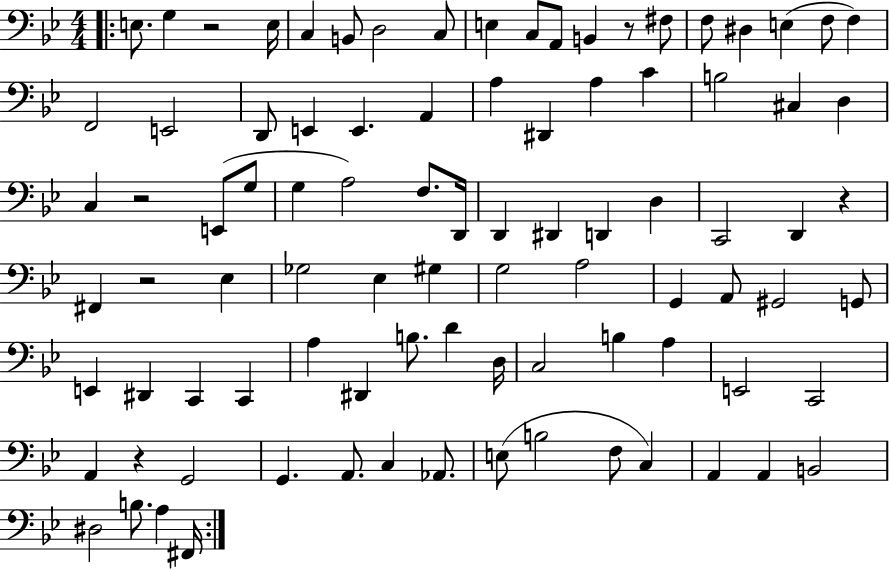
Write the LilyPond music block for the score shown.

{
  \clef bass
  \numericTimeSignature
  \time 4/4
  \key bes \major
  \repeat volta 2 { \bar ".|:" e8. g4 r2 e16 | c4 b,8 d2 c8 | e4 c8 a,8 b,4 r8 fis8 | f8 dis4 e4( f8 f4) | \break f,2 e,2 | d,8 e,4 e,4. a,4 | a4 dis,4 a4 c'4 | b2 cis4 d4 | \break c4 r2 e,8( g8 | g4 a2) f8. d,16 | d,4 dis,4 d,4 d4 | c,2 d,4 r4 | \break fis,4 r2 ees4 | ges2 ees4 gis4 | g2 a2 | g,4 a,8 gis,2 g,8 | \break e,4 dis,4 c,4 c,4 | a4 dis,4 b8. d'4 d16 | c2 b4 a4 | e,2 c,2 | \break a,4 r4 g,2 | g,4. a,8. c4 aes,8. | e8( b2 f8 c4) | a,4 a,4 b,2 | \break dis2 b8. a4 fis,16 | }
}